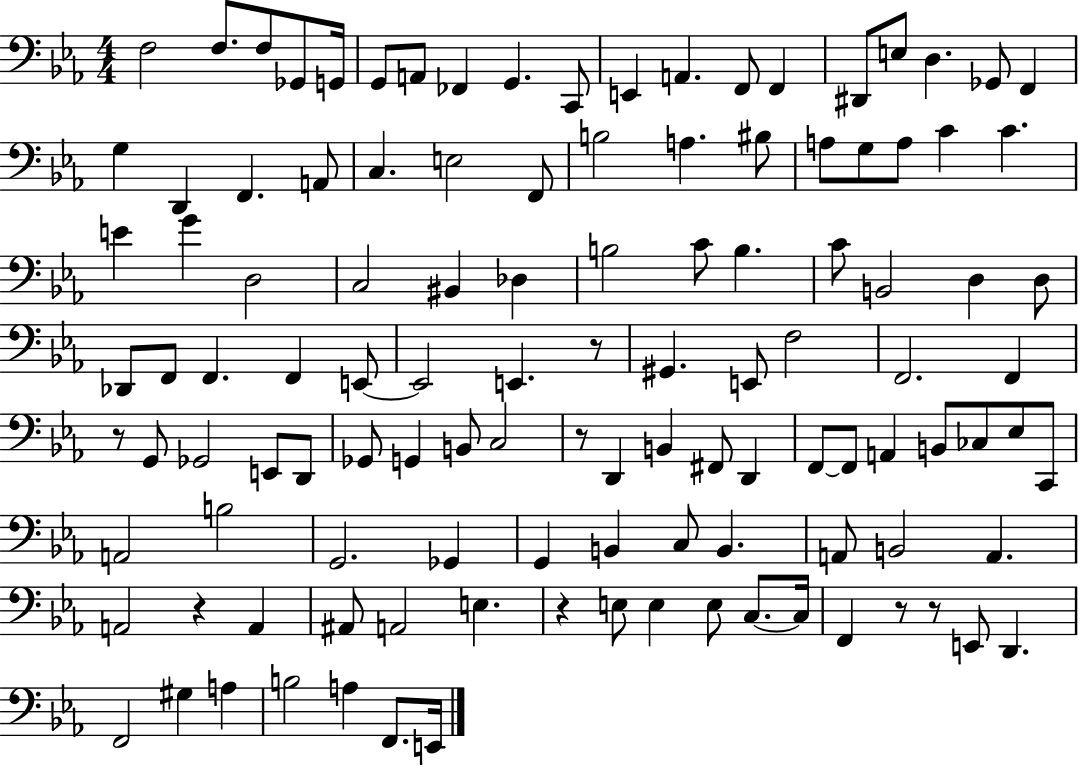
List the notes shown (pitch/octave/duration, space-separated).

F3/h F3/e. F3/e Gb2/e G2/s G2/e A2/e Fb2/q G2/q. C2/e E2/q A2/q. F2/e F2/q D#2/e E3/e D3/q. Gb2/e F2/q G3/q D2/q F2/q. A2/e C3/q. E3/h F2/e B3/h A3/q. B#3/e A3/e G3/e A3/e C4/q C4/q. E4/q G4/q D3/h C3/h B#2/q Db3/q B3/h C4/e B3/q. C4/e B2/h D3/q D3/e Db2/e F2/e F2/q. F2/q E2/e E2/h E2/q. R/e G#2/q. E2/e F3/h F2/h. F2/q R/e G2/e Gb2/h E2/e D2/e Gb2/e G2/q B2/e C3/h R/e D2/q B2/q F#2/e D2/q F2/e F2/e A2/q B2/e Cb3/e Eb3/e C2/e A2/h B3/h G2/h. Gb2/q G2/q B2/q C3/e B2/q. A2/e B2/h A2/q. A2/h R/q A2/q A#2/e A2/h E3/q. R/q E3/e E3/q E3/e C3/e. C3/s F2/q R/e R/e E2/e D2/q. F2/h G#3/q A3/q B3/h A3/q F2/e. E2/s